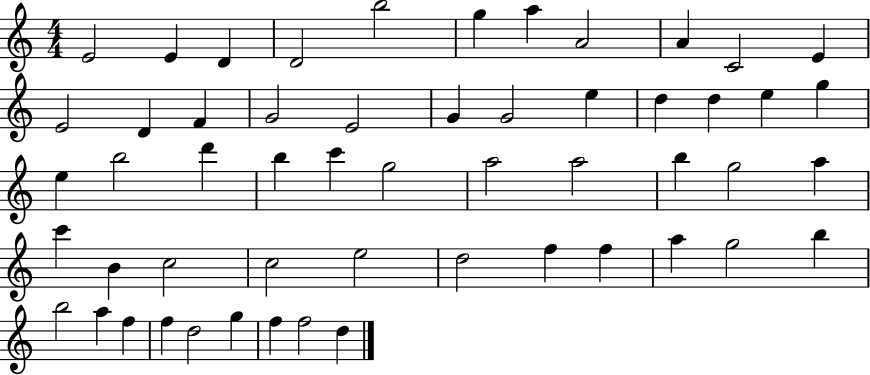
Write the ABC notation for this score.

X:1
T:
M:4/4
L:1/8
K:C
E4 E2 D2 | D4 b4 | g2 a2 A4 | A2 C4 E2 |
E4 D2 F2 | G4 E4 | G2 G4 e2 | d2 d2 e2 g2 |
e2 b4 d'2 | b2 c'2 g4 | a4 a4 | b2 g4 a2 |
c'2 B2 c4 | c4 e4 | d4 f2 f2 | a2 g4 b2 |
b4 a2 f2 | f2 d4 g2 | f2 f4 d2 |]